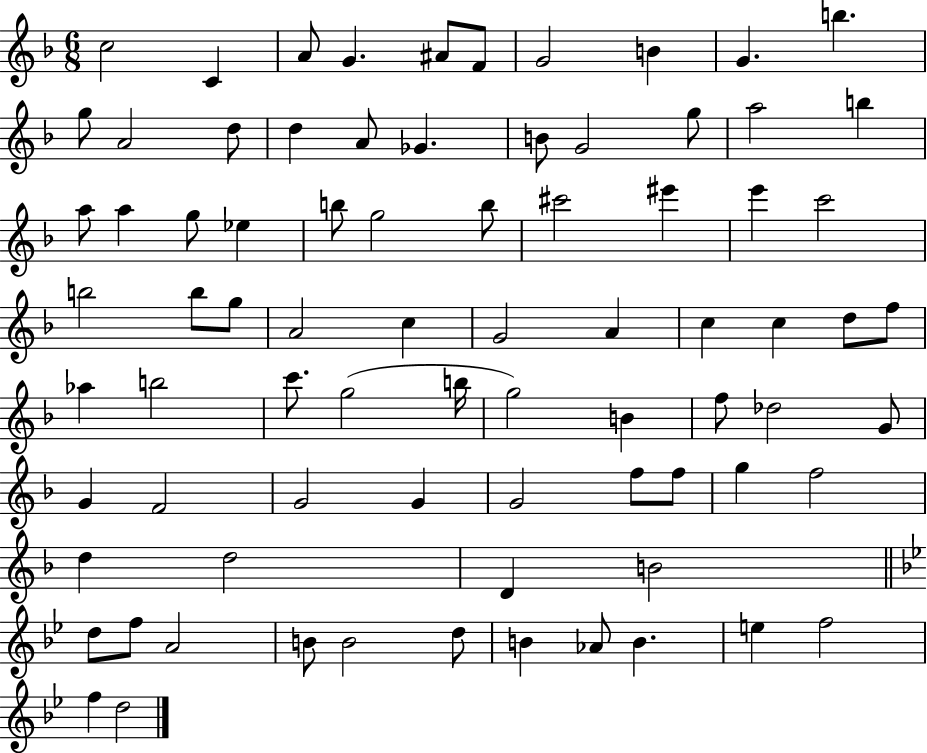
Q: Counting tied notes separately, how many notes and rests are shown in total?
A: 79